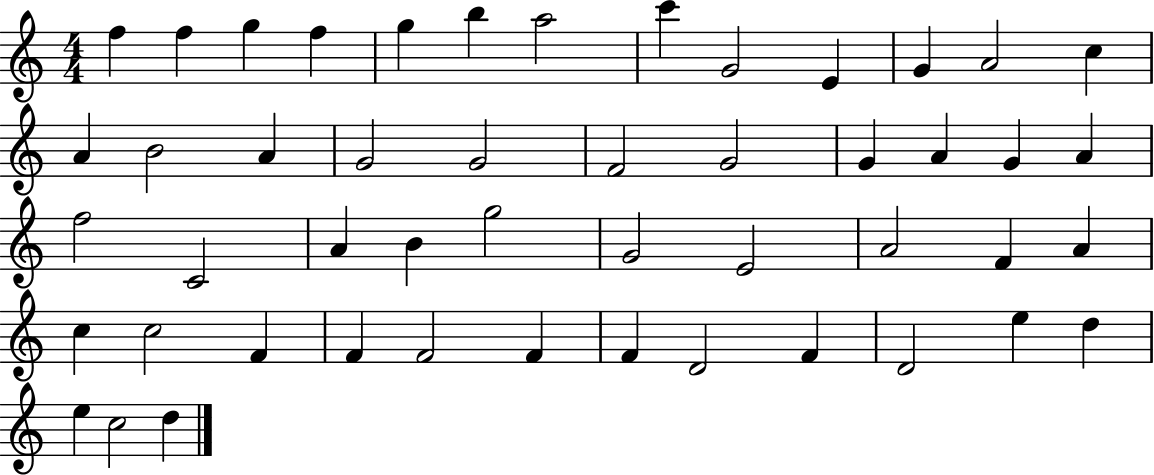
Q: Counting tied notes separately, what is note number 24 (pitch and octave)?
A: A4